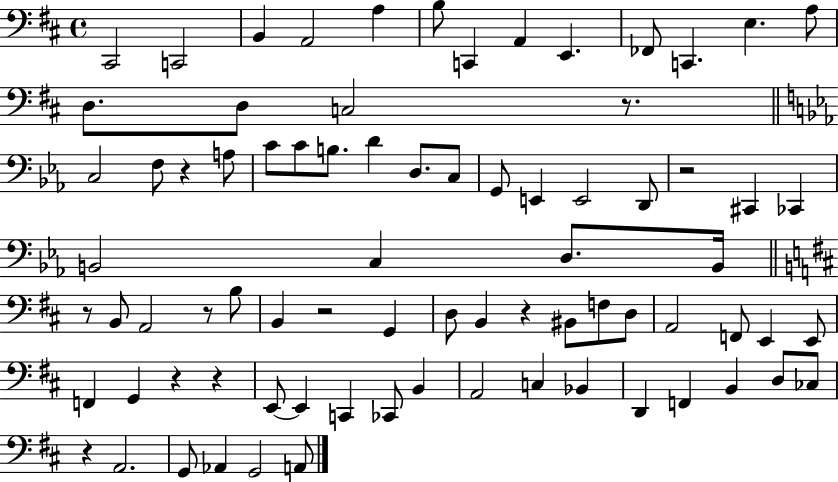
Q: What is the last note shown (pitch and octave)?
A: A2